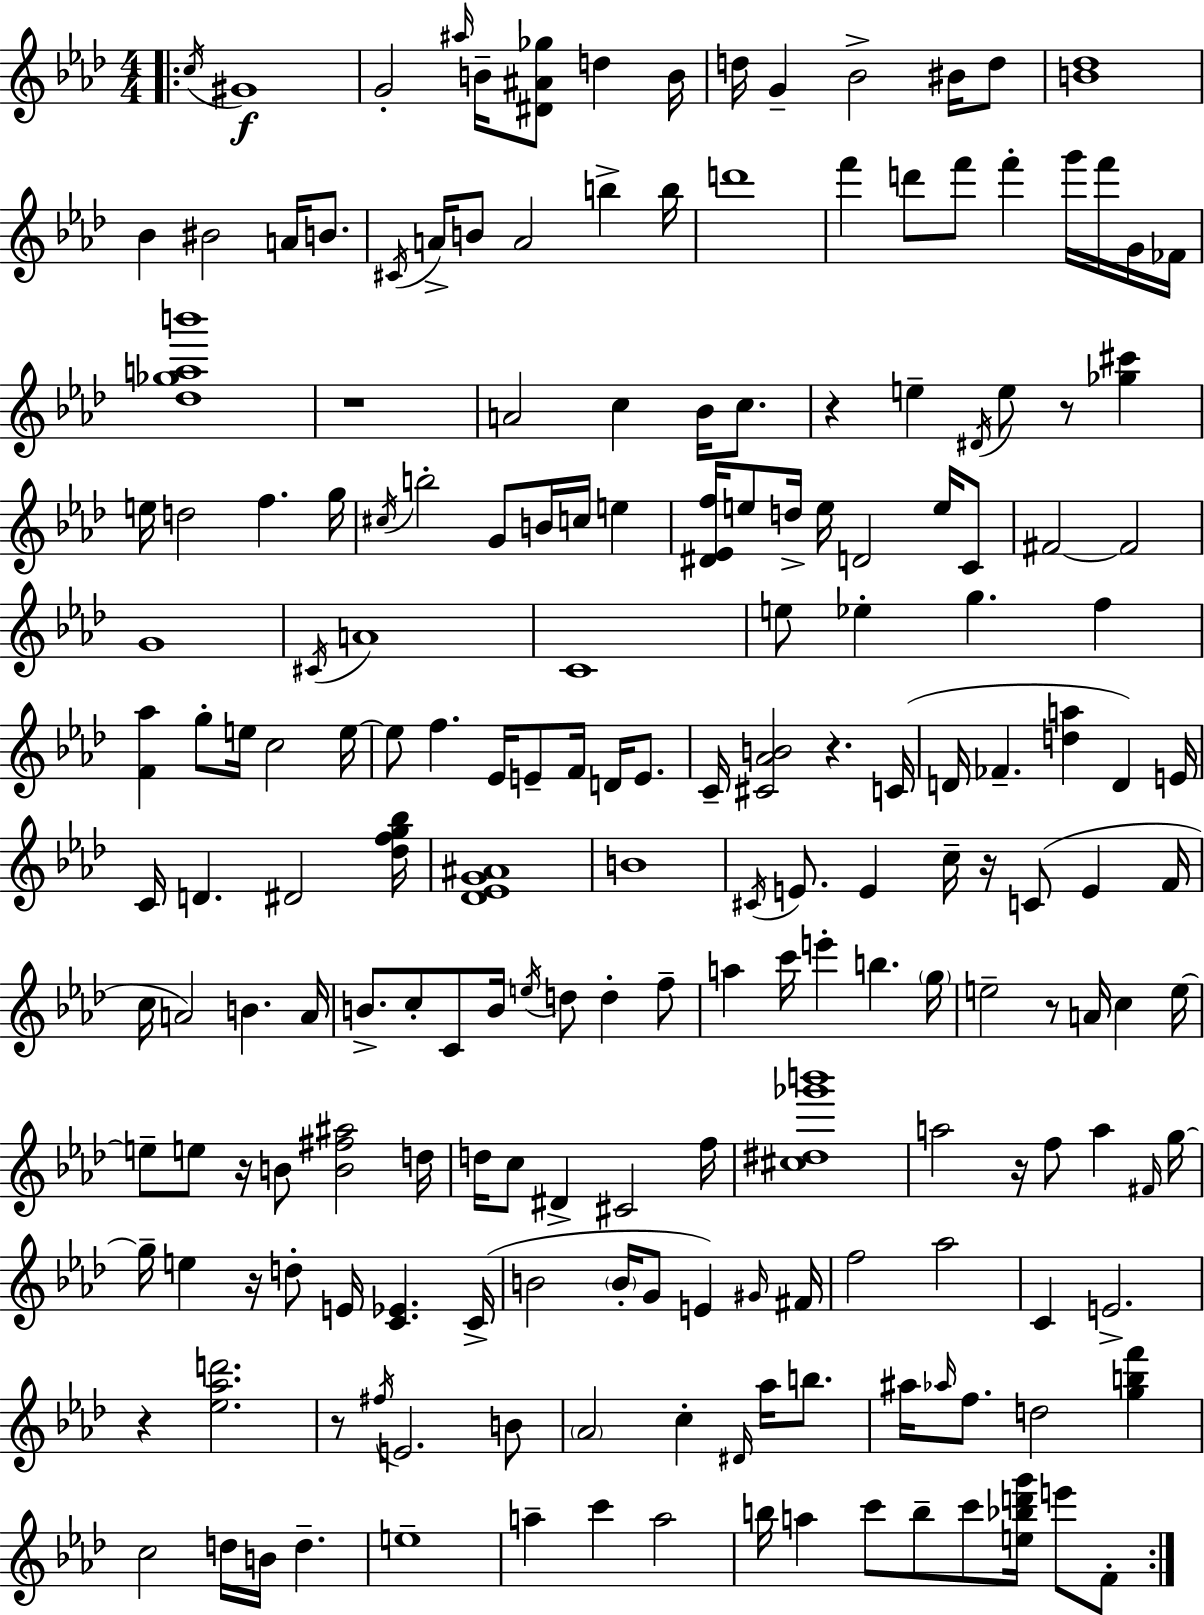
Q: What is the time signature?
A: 4/4